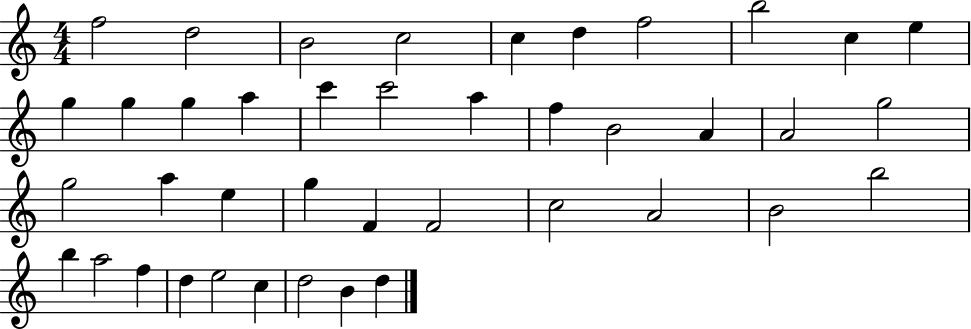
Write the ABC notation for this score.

X:1
T:
M:4/4
L:1/8
K:C
f4 d4 | B4 c4 | c2 d2 f4 | b4 c2 e2 |
g2 g2 g2 a2 | c'2 c'4 a2 | f2 B4 A2 | A4 g4 |
g4 a2 e2 | g2 F2 F4 | c4 A4 | B4 b4 |
b2 a4 f2 | d2 e4 c2 | d4 B2 d2 |]